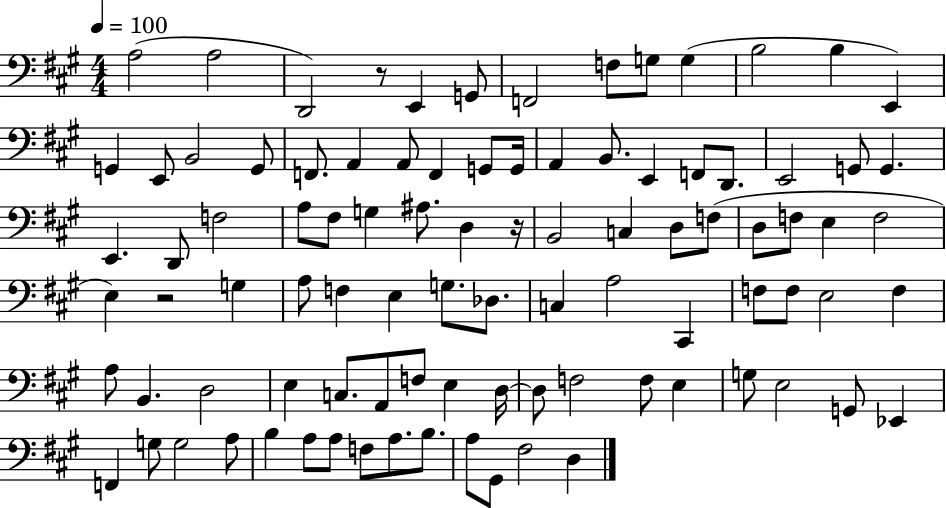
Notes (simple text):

A3/h A3/h D2/h R/e E2/q G2/e F2/h F3/e G3/e G3/q B3/h B3/q E2/q G2/q E2/e B2/h G2/e F2/e. A2/q A2/e F2/q G2/e G2/s A2/q B2/e. E2/q F2/e D2/e. E2/h G2/e G2/q. E2/q. D2/e F3/h A3/e F#3/e G3/q A#3/e. D3/q R/s B2/h C3/q D3/e F3/e D3/e F3/e E3/q F3/h E3/q R/h G3/q A3/e F3/q E3/q G3/e. Db3/e. C3/q A3/h C#2/q F3/e F3/e E3/h F3/q A3/e B2/q. D3/h E3/q C3/e. A2/e F3/e E3/q D3/s D3/e F3/h F3/e E3/q G3/e E3/h G2/e Eb2/q F2/q G3/e G3/h A3/e B3/q A3/e A3/e F3/e A3/e. B3/e. A3/e G#2/e F#3/h D3/q